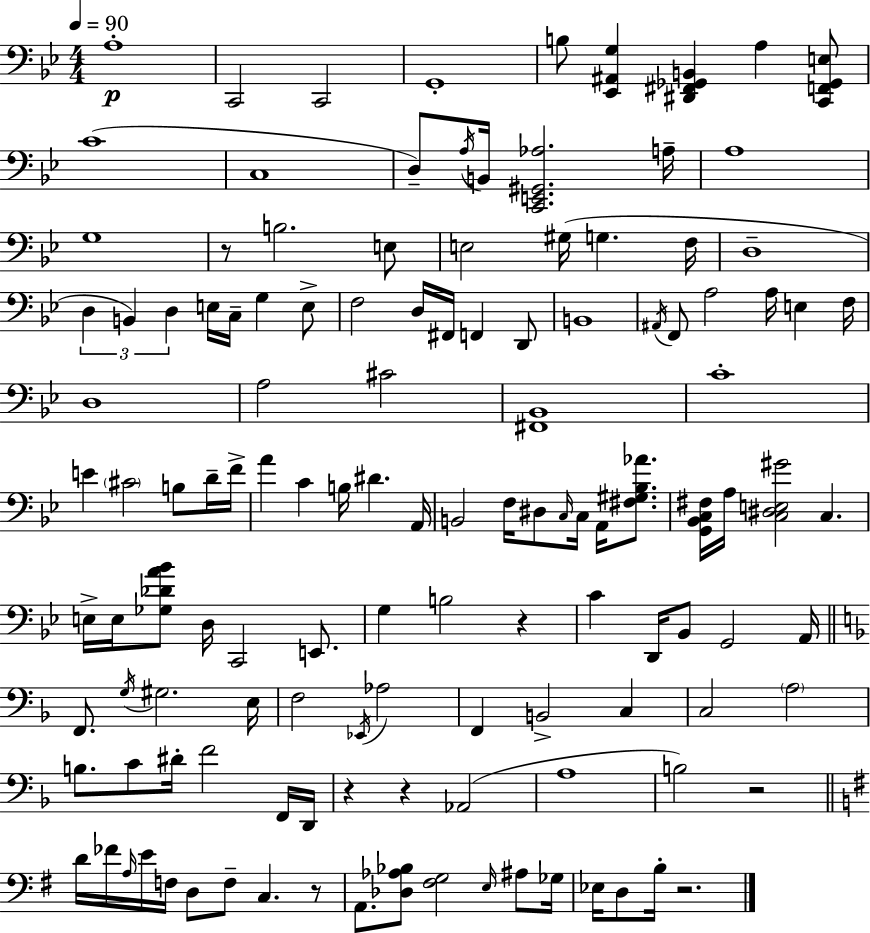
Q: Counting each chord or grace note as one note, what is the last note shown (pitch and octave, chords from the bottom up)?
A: B3